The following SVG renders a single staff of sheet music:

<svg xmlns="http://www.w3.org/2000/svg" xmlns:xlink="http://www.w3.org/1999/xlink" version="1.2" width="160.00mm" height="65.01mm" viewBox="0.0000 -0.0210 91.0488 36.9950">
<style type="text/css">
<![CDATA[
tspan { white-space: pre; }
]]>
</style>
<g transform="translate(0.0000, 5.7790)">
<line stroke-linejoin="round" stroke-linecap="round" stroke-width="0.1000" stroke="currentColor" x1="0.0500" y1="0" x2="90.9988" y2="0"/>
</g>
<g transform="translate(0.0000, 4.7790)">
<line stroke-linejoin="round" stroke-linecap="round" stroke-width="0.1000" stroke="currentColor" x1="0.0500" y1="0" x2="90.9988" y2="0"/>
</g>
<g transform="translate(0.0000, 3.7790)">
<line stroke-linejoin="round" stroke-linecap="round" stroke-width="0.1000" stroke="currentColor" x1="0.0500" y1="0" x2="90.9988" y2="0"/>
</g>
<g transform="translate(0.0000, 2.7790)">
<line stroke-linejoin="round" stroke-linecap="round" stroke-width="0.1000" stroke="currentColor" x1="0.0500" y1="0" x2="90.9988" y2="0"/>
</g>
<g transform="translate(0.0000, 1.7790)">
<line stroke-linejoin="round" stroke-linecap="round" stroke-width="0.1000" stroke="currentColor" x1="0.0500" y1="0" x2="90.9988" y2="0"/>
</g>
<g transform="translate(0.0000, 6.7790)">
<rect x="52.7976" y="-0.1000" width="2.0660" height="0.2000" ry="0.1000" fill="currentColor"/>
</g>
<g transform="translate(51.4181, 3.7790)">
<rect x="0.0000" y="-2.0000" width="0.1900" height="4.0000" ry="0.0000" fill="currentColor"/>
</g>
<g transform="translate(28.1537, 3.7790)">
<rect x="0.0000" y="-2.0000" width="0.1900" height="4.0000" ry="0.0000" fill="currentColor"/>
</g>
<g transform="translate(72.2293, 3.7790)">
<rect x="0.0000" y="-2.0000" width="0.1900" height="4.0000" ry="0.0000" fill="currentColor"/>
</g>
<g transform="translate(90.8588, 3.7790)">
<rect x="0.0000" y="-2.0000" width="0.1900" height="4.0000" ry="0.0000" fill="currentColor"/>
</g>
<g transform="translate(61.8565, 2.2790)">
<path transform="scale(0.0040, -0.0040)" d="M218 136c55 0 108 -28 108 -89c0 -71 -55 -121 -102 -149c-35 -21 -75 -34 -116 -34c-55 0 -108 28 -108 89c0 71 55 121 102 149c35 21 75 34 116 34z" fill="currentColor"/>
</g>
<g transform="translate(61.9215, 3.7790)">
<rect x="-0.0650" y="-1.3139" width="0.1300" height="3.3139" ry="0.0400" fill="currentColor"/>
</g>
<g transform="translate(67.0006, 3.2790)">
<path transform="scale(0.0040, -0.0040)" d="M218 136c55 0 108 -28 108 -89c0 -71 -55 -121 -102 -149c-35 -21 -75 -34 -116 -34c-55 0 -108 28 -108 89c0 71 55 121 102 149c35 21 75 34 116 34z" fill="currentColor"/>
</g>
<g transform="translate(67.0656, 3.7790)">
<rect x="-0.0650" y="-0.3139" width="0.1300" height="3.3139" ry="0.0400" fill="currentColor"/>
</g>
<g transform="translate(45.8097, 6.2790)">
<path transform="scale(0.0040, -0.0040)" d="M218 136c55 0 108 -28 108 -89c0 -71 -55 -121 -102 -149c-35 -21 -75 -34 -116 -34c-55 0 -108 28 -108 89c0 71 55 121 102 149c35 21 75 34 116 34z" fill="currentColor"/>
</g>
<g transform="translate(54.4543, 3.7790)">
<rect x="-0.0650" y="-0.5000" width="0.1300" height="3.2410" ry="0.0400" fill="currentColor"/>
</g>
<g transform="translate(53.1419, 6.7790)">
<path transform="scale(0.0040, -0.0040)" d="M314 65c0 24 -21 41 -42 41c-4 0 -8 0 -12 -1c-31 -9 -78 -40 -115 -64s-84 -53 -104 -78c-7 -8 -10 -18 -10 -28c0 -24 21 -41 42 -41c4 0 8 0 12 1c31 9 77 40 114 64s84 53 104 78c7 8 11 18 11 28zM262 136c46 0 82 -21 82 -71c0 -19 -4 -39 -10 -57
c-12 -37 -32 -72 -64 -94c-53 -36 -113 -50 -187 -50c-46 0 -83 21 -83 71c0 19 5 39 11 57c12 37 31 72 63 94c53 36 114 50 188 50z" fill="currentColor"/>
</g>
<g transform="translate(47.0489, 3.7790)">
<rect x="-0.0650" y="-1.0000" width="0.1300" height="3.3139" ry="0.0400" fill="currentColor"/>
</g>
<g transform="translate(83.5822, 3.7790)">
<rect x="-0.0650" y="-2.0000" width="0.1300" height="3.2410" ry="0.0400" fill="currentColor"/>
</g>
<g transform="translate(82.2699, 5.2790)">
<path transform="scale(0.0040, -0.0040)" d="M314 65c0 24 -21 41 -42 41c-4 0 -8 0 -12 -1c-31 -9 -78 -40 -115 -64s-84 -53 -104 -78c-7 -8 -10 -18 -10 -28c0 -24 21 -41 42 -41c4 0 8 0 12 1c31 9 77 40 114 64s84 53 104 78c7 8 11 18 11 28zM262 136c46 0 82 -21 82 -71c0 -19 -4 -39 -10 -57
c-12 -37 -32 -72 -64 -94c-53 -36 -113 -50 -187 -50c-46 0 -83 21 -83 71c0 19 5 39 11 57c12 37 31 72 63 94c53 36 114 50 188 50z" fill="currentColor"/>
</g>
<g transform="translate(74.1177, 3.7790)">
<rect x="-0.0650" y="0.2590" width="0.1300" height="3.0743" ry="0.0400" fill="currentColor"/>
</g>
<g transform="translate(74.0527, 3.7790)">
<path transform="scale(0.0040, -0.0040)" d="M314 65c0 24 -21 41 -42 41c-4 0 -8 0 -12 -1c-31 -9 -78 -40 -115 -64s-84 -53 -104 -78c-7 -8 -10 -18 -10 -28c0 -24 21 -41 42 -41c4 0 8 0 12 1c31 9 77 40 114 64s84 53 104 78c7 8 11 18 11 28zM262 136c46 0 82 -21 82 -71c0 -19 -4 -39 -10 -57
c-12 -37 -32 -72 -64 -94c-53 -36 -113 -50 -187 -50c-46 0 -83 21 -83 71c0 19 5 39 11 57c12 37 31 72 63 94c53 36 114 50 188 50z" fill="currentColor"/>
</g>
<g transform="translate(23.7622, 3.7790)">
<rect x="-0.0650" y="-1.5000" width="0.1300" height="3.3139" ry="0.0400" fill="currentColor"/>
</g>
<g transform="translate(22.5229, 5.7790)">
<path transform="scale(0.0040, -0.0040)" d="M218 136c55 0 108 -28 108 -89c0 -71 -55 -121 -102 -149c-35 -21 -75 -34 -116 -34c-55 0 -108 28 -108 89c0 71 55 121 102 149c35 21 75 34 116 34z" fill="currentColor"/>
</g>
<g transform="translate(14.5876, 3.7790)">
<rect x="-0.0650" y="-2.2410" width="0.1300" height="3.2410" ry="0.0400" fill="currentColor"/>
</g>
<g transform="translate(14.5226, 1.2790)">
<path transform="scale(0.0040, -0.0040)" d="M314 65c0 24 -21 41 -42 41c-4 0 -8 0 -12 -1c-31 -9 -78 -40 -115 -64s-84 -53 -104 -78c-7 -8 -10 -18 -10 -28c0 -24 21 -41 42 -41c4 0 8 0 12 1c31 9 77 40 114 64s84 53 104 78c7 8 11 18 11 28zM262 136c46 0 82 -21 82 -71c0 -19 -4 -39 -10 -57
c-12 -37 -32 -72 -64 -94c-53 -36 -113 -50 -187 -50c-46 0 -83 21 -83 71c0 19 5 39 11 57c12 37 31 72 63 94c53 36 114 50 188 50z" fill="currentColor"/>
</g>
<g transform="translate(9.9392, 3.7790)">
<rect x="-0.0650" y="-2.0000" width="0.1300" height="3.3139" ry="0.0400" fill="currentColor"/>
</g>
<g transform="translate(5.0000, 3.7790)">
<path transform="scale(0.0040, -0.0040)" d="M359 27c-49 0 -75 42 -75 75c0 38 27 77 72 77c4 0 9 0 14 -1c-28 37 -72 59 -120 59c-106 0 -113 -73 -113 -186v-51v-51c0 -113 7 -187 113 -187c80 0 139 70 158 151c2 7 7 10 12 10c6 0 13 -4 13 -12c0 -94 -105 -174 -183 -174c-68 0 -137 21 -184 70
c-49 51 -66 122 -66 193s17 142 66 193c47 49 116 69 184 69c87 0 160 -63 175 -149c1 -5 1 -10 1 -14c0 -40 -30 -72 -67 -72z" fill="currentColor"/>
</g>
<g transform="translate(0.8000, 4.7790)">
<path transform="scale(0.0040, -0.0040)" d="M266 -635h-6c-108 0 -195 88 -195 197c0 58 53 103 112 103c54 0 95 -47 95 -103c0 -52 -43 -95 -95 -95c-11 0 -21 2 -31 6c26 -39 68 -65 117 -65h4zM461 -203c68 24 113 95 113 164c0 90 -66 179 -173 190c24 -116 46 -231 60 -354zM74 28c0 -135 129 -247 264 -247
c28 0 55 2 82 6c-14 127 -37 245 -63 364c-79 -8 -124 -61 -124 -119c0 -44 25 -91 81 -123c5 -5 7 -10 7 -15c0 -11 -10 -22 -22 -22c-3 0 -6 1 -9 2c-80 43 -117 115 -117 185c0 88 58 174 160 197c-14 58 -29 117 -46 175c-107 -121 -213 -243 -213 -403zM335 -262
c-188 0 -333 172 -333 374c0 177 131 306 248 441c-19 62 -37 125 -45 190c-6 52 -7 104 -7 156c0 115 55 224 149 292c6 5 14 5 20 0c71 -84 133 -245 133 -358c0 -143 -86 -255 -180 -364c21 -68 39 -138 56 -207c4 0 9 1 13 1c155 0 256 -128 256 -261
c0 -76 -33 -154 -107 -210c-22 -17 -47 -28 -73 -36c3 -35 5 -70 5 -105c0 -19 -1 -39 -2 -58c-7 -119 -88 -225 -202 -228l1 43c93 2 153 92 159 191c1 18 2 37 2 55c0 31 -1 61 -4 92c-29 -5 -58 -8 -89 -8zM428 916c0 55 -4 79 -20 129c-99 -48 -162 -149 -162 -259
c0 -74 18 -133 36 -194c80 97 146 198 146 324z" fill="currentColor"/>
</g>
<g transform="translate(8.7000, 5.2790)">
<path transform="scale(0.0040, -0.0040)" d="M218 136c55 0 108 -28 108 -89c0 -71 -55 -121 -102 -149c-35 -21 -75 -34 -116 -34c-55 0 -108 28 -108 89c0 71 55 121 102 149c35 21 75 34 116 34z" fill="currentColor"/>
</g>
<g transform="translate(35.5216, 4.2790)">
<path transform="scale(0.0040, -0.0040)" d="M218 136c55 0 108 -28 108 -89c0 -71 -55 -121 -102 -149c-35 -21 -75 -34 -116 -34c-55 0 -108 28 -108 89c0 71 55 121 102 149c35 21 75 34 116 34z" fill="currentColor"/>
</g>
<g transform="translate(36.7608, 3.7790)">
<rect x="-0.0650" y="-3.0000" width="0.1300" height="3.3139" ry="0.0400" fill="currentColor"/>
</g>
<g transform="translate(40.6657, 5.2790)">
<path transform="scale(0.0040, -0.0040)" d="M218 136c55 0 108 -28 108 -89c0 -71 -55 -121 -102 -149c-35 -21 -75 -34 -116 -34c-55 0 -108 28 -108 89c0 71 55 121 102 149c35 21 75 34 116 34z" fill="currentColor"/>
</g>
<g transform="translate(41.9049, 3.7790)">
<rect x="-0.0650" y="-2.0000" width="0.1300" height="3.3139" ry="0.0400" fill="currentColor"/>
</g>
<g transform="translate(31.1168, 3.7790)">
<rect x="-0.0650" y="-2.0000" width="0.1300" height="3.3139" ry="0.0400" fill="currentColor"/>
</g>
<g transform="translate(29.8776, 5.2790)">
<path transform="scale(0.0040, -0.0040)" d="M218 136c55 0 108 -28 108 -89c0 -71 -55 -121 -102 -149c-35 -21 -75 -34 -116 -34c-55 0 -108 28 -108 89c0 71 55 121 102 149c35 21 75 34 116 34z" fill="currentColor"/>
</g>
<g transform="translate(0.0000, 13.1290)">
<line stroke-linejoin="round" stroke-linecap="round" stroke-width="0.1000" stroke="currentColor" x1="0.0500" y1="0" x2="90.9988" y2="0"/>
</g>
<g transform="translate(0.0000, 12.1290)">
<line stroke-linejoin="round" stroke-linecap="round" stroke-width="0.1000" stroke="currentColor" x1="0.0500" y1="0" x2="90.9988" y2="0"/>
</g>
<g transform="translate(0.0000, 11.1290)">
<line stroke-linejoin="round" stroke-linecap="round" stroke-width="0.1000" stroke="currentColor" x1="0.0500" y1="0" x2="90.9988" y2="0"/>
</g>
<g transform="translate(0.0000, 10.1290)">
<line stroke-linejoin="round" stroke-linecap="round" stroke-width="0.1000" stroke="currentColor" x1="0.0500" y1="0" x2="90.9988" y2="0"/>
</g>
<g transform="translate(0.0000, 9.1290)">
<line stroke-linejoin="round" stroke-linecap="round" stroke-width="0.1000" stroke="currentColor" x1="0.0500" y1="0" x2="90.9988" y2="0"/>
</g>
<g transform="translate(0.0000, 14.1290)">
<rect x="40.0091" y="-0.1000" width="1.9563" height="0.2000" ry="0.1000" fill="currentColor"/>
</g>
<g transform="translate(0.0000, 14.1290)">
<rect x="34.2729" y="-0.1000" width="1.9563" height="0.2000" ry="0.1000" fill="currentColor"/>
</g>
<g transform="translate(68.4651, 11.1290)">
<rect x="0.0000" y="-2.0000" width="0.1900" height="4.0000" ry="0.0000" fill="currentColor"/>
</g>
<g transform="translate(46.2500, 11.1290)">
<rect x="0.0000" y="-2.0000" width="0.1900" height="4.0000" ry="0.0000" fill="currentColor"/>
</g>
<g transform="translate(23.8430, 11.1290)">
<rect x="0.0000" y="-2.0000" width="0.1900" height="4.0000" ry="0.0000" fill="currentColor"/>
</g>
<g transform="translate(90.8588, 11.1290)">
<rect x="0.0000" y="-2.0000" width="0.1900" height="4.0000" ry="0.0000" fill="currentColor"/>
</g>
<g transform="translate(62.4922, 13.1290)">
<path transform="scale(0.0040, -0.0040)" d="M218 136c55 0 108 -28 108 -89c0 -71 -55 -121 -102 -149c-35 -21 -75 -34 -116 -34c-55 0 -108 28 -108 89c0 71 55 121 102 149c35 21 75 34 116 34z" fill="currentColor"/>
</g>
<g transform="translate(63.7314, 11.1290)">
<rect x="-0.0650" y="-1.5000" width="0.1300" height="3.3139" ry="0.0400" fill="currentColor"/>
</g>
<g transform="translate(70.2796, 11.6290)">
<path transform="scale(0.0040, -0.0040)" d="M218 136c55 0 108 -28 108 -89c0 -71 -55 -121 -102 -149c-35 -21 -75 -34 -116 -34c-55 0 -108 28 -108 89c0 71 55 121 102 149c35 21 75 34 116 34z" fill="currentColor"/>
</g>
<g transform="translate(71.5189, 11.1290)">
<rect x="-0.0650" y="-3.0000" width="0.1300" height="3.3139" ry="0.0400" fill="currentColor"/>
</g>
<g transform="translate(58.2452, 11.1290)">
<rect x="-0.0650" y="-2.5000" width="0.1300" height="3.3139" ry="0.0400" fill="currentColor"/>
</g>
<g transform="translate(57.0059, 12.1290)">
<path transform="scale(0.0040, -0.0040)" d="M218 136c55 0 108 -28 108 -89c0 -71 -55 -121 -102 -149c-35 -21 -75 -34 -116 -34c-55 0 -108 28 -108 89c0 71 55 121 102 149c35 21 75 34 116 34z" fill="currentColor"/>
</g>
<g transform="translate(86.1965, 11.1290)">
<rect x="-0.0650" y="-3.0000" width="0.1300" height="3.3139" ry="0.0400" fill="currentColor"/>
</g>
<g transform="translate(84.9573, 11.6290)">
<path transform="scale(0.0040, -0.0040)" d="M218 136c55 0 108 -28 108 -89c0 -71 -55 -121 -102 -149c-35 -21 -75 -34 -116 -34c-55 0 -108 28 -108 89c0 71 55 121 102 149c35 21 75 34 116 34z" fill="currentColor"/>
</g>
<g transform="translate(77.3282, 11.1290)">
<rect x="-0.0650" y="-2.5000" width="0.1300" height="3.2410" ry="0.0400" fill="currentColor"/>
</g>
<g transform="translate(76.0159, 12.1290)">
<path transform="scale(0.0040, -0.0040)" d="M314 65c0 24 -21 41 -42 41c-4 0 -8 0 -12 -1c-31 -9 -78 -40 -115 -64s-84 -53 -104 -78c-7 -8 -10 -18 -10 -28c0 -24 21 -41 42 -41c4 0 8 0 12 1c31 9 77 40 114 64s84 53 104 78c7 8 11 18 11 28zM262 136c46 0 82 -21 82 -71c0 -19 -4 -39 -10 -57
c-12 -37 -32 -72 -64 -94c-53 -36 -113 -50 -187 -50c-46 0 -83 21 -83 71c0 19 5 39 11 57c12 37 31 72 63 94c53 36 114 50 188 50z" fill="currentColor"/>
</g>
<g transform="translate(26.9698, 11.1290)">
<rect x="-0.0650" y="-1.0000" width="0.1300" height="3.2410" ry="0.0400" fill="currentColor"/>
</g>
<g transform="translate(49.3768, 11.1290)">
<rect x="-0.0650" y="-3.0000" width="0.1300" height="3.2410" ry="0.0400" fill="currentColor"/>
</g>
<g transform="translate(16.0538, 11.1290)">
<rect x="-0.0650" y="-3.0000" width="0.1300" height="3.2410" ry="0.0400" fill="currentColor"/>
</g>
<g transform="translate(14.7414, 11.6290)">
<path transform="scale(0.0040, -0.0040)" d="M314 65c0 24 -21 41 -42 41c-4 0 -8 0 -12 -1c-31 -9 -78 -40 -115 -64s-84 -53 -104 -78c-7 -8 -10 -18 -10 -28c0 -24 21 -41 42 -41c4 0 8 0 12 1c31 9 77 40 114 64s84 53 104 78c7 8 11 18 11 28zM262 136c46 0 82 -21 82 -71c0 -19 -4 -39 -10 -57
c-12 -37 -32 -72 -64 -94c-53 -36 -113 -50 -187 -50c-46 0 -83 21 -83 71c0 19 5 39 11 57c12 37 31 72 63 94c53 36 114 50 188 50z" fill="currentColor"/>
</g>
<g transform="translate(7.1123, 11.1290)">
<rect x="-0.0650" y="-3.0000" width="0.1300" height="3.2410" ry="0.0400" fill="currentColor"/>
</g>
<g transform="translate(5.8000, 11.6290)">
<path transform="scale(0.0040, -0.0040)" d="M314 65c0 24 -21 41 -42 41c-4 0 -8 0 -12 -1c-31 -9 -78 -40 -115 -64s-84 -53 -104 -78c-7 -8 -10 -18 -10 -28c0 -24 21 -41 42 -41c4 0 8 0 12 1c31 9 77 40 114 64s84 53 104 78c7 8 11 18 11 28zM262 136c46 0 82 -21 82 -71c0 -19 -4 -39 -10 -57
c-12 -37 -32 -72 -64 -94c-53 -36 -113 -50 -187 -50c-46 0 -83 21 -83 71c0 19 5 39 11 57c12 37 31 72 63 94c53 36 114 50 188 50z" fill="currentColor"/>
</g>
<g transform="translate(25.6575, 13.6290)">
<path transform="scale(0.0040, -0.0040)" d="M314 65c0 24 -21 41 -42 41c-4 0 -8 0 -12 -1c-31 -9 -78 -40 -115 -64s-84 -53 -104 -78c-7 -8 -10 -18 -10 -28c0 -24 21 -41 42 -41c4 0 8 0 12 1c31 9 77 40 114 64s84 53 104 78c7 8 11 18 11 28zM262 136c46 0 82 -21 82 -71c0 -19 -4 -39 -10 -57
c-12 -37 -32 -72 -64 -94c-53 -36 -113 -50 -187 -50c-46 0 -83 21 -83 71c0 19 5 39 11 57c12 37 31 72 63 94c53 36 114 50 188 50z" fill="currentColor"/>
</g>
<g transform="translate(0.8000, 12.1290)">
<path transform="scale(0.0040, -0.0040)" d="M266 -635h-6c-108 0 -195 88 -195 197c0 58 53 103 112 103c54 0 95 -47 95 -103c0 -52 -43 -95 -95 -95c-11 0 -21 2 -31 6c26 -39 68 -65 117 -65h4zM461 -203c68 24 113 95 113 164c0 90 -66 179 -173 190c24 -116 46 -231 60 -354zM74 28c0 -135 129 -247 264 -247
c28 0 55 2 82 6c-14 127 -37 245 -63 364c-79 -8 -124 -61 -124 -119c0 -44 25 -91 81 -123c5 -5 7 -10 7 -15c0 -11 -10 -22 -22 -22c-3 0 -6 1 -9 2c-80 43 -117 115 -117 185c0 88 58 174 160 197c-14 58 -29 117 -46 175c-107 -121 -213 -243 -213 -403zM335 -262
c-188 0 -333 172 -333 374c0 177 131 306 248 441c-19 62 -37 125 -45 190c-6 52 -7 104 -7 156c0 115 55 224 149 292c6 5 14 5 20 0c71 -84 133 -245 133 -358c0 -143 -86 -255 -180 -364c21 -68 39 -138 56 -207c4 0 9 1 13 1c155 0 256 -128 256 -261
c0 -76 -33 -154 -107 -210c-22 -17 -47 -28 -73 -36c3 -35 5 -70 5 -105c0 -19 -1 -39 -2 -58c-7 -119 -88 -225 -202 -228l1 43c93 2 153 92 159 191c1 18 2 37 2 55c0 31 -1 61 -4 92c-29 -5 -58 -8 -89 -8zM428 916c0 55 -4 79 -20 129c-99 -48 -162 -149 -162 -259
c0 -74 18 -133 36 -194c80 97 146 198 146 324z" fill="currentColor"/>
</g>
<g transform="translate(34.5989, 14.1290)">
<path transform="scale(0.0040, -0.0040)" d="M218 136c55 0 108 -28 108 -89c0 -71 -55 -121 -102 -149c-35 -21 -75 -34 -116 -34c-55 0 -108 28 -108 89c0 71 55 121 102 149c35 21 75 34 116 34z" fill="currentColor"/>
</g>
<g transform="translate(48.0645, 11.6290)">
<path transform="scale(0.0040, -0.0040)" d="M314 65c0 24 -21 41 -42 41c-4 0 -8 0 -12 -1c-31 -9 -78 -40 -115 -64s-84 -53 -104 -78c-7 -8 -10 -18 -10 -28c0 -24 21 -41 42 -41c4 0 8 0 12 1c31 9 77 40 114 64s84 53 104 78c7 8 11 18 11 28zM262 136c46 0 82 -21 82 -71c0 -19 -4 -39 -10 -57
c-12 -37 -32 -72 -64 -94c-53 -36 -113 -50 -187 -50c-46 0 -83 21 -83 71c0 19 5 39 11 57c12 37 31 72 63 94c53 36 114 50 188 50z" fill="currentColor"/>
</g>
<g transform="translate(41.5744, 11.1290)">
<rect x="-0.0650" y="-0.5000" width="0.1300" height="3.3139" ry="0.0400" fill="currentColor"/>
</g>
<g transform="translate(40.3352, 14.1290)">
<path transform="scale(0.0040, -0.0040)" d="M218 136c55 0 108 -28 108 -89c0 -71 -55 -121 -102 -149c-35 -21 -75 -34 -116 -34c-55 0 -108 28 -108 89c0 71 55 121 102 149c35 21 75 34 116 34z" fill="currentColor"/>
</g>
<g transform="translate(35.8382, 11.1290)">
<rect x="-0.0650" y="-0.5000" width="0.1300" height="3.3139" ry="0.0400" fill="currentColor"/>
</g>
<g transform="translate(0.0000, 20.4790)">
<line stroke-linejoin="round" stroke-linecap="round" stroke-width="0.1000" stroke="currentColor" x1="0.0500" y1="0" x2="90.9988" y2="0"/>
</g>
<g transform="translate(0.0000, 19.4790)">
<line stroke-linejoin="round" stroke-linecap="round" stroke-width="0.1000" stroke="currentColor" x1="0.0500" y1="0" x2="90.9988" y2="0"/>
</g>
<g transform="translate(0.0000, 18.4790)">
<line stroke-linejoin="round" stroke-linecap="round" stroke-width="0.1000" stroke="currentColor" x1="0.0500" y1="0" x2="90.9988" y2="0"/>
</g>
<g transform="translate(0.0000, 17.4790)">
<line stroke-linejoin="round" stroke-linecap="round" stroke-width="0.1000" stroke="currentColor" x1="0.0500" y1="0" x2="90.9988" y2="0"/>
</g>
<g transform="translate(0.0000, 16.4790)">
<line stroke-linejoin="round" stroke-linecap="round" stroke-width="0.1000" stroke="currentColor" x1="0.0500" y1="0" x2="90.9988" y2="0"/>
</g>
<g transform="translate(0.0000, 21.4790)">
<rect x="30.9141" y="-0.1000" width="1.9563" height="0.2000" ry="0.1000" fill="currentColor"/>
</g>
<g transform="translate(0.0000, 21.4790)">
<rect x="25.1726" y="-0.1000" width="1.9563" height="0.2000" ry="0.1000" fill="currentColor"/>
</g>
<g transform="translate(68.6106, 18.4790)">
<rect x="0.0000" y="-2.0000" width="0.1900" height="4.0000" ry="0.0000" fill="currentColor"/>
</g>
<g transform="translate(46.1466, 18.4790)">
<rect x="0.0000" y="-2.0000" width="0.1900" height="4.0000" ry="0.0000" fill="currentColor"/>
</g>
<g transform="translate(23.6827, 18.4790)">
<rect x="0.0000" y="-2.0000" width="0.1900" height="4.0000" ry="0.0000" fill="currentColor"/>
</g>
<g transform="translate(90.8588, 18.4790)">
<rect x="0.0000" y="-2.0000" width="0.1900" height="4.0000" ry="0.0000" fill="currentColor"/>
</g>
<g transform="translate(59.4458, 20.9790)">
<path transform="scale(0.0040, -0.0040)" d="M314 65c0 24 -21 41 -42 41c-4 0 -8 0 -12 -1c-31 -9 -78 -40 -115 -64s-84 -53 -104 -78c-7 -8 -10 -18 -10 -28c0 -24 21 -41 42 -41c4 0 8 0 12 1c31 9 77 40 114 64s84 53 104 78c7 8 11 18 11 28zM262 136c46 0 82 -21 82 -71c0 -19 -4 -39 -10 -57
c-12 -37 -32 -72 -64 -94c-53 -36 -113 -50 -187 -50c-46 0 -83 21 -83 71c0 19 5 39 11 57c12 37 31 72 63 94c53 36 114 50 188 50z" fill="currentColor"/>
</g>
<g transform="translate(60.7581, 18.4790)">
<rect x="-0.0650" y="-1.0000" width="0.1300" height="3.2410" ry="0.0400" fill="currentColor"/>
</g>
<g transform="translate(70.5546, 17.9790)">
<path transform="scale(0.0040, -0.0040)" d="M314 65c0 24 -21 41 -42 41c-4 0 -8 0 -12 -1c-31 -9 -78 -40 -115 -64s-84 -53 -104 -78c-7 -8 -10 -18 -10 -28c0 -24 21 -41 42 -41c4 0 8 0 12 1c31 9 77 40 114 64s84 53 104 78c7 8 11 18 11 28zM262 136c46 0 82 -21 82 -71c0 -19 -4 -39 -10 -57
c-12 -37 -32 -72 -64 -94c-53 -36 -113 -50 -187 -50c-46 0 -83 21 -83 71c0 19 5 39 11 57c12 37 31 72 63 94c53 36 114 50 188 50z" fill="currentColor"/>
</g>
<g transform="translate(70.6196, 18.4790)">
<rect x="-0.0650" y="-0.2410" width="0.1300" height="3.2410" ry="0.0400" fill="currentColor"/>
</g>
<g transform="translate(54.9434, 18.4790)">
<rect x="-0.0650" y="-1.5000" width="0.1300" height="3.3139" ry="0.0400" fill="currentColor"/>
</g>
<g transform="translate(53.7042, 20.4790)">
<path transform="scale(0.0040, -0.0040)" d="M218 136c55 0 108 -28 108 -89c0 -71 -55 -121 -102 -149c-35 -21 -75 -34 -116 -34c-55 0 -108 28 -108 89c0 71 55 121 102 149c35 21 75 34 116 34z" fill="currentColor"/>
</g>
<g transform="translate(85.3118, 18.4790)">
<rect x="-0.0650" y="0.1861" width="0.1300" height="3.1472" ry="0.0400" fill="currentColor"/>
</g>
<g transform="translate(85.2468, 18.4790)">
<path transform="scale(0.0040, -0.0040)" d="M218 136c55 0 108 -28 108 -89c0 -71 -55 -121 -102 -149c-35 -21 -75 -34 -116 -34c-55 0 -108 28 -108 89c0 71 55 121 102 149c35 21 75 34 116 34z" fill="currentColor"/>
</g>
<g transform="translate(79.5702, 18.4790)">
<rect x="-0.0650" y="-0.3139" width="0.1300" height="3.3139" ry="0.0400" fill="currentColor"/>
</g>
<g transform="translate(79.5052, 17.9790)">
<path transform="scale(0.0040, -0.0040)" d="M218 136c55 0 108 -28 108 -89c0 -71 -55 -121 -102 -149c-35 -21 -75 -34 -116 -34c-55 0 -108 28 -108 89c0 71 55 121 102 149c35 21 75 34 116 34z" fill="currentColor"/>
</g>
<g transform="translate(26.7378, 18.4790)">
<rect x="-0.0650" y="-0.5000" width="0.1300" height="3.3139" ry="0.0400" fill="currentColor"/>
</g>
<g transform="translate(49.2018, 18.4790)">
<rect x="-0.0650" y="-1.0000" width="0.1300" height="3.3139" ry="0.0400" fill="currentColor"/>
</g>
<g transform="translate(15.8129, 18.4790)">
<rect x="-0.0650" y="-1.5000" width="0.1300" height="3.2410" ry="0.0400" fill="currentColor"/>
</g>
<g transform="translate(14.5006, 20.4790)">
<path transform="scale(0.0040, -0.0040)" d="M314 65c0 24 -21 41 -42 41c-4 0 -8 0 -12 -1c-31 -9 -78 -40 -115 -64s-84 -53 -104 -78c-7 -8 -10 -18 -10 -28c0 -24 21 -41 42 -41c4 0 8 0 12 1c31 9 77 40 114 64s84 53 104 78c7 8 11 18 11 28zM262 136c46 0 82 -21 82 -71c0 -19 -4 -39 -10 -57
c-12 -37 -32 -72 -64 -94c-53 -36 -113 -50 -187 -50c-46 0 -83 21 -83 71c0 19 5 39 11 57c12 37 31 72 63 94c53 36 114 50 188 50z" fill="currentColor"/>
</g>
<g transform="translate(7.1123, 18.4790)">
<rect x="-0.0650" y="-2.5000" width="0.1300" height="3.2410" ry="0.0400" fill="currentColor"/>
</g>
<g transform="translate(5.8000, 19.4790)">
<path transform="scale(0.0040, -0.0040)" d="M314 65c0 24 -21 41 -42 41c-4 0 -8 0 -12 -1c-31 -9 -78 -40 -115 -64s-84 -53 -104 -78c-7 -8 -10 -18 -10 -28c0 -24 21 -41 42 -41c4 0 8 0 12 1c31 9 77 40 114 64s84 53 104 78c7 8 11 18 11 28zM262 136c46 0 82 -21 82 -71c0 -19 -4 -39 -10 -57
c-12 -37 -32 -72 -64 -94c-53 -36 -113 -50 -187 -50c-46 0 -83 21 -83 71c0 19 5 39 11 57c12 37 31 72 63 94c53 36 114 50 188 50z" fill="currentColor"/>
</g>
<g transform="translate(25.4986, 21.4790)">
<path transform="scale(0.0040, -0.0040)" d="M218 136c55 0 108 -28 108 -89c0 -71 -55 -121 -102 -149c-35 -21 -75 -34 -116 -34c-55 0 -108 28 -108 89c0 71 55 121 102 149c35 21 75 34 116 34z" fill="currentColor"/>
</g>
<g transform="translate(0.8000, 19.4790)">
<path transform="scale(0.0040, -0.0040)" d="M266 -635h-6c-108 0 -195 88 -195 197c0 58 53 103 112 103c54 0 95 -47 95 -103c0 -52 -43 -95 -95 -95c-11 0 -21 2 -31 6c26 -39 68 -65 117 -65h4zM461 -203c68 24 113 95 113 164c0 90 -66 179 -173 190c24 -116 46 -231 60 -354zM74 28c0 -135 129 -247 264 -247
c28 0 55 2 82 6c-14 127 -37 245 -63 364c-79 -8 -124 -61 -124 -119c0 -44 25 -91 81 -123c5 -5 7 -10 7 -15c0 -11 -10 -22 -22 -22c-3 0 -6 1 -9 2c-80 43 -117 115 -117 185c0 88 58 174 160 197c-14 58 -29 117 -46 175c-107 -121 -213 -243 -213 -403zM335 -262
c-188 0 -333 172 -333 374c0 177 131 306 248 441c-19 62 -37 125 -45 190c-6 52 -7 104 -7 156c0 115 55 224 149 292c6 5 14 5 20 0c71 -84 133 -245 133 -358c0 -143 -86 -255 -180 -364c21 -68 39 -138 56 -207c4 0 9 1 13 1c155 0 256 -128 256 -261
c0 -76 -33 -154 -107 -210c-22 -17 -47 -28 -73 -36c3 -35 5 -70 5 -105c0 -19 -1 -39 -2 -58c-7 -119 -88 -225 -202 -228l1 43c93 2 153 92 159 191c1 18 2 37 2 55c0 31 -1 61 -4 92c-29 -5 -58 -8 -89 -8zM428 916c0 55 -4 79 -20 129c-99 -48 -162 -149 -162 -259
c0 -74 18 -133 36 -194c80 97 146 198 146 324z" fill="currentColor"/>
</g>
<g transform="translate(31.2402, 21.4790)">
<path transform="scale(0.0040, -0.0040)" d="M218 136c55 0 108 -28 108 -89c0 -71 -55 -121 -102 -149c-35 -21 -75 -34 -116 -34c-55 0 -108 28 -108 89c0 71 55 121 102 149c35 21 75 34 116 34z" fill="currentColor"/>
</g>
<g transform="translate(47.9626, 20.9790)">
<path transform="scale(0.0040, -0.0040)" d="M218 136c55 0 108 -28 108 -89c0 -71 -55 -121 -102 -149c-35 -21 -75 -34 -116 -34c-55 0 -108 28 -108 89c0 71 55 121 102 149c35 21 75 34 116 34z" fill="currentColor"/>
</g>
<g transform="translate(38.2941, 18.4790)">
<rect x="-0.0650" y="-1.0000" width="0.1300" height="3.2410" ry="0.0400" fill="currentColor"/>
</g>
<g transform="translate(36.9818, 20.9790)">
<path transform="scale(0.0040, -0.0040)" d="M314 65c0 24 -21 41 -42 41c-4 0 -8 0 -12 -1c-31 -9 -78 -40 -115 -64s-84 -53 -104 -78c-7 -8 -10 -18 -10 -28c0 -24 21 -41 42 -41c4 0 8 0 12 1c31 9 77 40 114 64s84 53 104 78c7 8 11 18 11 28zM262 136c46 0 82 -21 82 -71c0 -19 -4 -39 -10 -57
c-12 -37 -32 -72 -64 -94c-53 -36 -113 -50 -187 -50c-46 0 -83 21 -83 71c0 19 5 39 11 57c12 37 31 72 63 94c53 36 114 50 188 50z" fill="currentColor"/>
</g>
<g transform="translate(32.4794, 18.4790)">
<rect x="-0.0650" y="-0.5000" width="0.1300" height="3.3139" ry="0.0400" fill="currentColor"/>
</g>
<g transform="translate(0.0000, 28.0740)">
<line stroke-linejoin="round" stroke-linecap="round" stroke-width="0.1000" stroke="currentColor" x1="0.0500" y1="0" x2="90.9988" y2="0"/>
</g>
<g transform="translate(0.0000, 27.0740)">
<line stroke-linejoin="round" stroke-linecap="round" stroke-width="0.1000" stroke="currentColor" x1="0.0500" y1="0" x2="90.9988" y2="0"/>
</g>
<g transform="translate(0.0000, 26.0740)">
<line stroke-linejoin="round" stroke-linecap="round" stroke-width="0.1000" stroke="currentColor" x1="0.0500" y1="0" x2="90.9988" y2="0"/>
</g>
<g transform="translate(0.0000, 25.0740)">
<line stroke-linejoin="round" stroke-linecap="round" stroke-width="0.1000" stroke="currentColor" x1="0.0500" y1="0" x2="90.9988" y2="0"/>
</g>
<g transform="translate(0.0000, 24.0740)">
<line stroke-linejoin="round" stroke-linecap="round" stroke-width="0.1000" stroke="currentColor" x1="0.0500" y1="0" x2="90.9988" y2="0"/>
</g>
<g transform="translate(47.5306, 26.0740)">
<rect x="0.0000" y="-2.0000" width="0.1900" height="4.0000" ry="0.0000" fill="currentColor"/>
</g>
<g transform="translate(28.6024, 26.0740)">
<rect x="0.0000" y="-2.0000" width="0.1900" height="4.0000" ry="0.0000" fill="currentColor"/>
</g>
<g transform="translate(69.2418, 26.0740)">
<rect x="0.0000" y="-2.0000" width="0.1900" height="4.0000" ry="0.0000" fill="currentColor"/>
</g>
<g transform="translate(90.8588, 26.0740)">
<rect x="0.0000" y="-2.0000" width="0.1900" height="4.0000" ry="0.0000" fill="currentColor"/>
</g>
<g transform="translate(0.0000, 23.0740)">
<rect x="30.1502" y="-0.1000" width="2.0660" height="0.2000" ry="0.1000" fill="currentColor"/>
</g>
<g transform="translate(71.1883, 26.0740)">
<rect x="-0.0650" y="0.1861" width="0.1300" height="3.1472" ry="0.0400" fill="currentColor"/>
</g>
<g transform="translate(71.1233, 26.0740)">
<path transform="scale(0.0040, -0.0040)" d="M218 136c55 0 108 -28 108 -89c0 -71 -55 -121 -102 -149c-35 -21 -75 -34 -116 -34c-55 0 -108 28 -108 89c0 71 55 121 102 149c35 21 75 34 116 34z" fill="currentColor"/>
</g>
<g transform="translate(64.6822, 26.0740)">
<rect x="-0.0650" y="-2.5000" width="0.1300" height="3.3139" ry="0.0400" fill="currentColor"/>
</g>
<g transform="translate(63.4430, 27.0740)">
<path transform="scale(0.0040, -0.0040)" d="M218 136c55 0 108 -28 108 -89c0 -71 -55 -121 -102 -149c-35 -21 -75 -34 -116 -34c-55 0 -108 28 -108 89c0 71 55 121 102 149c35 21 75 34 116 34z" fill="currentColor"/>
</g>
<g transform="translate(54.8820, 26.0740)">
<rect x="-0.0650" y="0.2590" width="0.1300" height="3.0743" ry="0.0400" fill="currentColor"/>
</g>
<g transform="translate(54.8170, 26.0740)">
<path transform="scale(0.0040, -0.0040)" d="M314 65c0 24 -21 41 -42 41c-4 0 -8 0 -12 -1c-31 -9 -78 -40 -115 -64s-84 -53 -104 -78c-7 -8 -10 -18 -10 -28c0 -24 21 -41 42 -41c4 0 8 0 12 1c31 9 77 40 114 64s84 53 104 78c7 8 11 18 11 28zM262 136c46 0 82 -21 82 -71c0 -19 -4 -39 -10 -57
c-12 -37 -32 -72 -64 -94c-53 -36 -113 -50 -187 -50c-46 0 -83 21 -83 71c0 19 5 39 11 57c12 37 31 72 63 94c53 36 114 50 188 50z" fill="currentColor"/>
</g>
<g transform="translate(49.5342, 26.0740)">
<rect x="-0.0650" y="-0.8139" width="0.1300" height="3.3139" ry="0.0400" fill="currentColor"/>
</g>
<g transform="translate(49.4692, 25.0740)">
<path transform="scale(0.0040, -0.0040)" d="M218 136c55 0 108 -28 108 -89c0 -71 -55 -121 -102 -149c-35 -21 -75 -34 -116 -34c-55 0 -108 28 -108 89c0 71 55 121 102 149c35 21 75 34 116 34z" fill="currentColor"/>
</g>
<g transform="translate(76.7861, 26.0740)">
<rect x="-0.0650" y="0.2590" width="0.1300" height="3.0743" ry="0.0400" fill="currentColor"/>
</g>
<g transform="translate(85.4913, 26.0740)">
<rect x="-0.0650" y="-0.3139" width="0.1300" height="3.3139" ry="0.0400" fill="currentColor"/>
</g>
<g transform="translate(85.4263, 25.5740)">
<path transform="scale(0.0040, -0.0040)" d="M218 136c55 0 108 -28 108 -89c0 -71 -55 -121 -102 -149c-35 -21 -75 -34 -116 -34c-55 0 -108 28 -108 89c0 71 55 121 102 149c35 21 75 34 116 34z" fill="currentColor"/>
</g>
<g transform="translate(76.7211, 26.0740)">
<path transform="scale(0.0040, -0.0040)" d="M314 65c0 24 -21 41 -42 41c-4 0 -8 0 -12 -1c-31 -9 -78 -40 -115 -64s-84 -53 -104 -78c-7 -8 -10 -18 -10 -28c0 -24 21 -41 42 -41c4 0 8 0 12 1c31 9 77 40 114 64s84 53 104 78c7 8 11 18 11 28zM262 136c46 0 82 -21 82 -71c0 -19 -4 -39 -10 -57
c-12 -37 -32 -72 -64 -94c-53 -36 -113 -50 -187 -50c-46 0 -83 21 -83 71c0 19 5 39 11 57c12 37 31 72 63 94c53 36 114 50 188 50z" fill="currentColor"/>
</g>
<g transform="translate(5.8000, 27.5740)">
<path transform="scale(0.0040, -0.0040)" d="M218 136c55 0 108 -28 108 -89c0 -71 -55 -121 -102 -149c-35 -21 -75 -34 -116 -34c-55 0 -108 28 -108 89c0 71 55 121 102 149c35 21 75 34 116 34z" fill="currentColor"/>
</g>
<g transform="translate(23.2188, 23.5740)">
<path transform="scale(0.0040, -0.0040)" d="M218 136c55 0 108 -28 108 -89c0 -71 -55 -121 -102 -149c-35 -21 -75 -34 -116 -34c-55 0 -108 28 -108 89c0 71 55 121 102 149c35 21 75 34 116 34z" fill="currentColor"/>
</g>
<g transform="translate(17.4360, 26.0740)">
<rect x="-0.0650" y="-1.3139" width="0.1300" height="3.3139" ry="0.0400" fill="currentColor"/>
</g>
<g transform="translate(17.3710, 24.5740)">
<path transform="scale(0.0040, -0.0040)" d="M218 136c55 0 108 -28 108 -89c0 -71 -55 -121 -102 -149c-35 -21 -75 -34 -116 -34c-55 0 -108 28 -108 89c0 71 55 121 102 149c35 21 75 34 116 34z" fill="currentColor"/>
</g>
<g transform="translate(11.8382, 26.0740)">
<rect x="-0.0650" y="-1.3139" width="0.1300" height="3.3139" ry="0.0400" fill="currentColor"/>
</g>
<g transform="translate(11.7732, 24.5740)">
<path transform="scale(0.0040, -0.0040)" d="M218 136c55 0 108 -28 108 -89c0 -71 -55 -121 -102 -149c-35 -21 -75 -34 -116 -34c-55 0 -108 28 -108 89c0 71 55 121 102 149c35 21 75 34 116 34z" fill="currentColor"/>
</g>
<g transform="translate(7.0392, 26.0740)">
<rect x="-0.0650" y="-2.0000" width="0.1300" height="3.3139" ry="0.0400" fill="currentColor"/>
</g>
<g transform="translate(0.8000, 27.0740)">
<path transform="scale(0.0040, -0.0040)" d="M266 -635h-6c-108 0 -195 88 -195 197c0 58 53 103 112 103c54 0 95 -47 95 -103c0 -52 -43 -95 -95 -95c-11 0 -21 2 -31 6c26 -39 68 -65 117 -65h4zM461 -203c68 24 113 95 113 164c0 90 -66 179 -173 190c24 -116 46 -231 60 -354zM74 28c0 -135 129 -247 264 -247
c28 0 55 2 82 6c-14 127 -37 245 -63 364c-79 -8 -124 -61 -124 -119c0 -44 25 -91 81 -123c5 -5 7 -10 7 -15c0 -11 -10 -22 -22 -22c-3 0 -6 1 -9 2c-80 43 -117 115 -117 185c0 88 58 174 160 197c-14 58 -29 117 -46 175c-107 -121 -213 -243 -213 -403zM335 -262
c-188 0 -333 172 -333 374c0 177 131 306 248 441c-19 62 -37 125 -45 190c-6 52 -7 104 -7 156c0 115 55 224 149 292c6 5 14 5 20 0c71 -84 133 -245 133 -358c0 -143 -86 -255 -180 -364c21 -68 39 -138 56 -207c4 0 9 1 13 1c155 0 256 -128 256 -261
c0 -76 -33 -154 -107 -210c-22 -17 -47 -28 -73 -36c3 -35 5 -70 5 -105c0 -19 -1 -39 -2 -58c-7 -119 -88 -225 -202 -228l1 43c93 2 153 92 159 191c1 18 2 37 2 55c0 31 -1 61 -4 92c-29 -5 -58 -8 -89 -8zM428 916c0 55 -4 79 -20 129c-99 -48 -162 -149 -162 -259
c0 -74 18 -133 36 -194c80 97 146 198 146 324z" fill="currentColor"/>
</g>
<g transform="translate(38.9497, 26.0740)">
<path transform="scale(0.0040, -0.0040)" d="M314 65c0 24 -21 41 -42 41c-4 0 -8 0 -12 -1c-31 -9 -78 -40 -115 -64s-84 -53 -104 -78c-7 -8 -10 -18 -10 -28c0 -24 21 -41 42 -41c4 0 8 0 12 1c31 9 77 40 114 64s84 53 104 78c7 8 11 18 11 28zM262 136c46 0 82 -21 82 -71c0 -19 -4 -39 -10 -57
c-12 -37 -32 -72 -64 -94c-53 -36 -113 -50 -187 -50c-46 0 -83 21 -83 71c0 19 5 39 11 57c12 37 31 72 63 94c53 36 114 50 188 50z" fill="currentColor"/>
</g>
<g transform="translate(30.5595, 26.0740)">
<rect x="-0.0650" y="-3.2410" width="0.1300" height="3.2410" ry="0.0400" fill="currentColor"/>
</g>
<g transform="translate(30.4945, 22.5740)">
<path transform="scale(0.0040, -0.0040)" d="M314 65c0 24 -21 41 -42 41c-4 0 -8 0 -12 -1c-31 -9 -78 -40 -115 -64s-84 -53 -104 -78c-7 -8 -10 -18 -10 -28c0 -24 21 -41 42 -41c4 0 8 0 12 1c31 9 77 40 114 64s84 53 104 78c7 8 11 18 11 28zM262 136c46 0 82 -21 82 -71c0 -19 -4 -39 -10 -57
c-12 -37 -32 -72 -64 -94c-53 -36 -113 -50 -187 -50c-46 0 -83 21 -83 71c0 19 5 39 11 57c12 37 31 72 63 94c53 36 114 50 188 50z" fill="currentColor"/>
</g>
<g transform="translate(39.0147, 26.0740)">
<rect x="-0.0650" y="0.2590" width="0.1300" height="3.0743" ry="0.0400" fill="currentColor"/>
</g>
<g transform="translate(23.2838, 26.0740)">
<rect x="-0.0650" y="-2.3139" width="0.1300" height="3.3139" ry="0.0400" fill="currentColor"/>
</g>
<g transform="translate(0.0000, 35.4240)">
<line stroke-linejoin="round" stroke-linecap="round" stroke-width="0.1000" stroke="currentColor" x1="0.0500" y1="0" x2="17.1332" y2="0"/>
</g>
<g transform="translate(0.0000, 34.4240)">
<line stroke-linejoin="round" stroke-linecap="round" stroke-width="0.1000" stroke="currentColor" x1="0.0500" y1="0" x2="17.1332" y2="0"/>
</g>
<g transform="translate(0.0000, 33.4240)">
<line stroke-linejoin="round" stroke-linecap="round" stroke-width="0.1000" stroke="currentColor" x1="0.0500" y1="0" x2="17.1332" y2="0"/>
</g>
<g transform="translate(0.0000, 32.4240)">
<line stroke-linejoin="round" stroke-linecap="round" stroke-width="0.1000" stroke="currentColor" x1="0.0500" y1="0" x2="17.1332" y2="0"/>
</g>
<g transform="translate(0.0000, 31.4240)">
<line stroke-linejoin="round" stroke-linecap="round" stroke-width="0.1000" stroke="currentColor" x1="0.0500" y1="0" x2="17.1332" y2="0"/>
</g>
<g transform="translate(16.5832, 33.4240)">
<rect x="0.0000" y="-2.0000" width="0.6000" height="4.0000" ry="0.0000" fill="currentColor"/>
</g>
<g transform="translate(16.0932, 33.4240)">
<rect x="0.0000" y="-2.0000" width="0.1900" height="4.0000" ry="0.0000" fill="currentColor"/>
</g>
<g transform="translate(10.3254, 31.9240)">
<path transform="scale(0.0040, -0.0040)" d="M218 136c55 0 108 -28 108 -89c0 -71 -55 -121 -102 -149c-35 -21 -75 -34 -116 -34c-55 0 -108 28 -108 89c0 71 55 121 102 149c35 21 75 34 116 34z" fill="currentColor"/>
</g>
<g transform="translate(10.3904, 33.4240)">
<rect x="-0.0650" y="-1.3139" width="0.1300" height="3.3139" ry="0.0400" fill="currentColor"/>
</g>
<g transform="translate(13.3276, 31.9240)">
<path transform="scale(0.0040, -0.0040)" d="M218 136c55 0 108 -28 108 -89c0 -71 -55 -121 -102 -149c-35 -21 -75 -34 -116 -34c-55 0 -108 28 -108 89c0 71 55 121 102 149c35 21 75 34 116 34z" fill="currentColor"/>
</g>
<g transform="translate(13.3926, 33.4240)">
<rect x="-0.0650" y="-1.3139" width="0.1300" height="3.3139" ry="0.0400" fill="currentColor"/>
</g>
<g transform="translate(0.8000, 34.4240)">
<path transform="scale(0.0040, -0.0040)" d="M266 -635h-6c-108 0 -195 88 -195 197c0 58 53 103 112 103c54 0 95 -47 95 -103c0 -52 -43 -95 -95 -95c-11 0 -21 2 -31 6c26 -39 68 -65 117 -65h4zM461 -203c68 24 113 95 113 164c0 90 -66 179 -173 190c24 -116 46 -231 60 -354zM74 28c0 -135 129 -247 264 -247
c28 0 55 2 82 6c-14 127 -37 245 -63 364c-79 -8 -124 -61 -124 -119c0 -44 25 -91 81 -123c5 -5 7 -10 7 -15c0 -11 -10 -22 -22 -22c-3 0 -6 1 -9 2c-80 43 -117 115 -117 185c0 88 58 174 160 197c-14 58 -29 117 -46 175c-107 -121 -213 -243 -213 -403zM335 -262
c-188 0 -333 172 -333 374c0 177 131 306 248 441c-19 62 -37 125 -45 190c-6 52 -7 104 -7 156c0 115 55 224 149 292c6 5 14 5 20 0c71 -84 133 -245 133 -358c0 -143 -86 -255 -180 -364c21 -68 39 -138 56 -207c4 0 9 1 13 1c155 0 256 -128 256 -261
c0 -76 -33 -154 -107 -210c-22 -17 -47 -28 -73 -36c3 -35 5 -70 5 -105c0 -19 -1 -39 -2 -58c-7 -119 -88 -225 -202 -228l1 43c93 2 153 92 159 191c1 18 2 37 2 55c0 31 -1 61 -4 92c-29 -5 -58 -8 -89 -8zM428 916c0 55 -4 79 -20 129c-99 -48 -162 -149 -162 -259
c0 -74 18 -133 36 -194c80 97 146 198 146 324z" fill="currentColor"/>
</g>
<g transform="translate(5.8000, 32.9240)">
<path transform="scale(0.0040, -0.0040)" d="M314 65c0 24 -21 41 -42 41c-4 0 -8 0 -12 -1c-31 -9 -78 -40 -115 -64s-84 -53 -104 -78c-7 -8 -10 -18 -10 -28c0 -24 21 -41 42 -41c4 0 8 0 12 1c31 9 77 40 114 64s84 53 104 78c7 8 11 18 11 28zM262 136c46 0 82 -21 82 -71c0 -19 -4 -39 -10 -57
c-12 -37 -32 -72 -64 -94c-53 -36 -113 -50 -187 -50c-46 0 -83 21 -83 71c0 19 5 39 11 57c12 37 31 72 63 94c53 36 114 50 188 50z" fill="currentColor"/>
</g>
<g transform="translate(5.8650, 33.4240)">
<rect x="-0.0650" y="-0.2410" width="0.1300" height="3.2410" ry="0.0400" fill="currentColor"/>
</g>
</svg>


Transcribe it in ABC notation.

X:1
T:
M:C
L:1/8
K:C
F2 g4 E2 | F2 A2 F2 D2 | C4 e2 c2 | B4 F4 |
A4 A4 | D4 C2 C2 | A4 G2 E2 | A2 G4 A2 |
G4 E4 | C2 C2 D4 | D2 E2 D4 | c4 c2 B2 |
F2 e2 e2 g2 | b4 B4 | d2 B4 G2 | B2 B4 c2 |
c4 e2 e2 |]